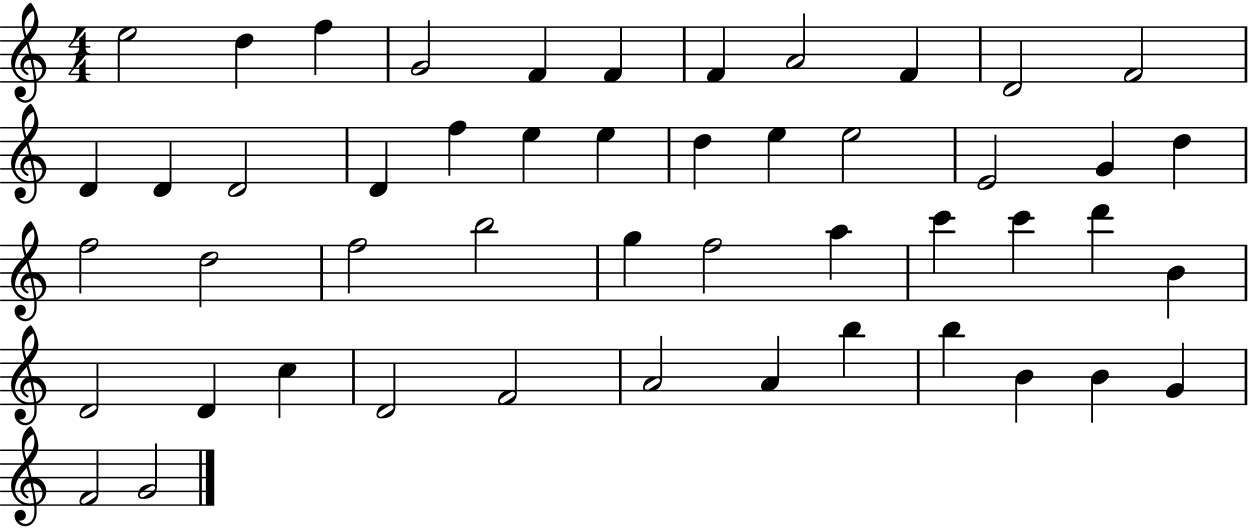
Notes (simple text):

E5/h D5/q F5/q G4/h F4/q F4/q F4/q A4/h F4/q D4/h F4/h D4/q D4/q D4/h D4/q F5/q E5/q E5/q D5/q E5/q E5/h E4/h G4/q D5/q F5/h D5/h F5/h B5/h G5/q F5/h A5/q C6/q C6/q D6/q B4/q D4/h D4/q C5/q D4/h F4/h A4/h A4/q B5/q B5/q B4/q B4/q G4/q F4/h G4/h